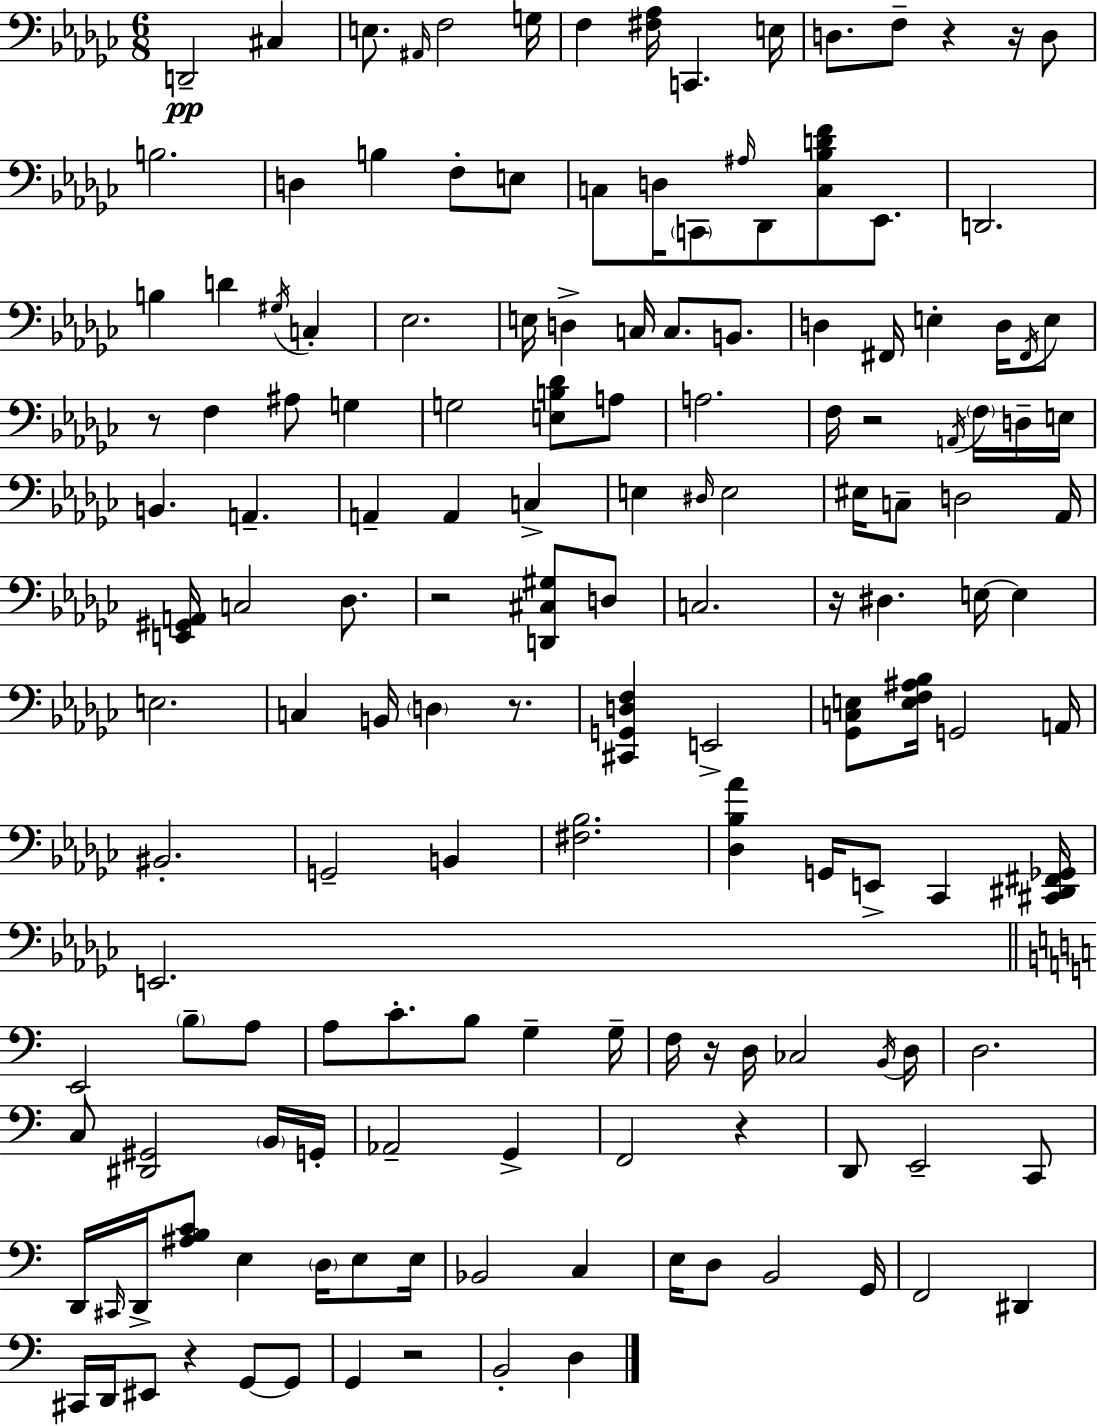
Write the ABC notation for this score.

X:1
T:
M:6/8
L:1/8
K:Ebm clef=bass
!pp!!tenuto!=D,,4 ^C,2 | =E,3/2 {^A,,/2} F,4 =G,/2 | F,2 [^F,A,]/2 =C,,3 =E,/2 | =D,3/2 !tenuto!F, z2 z/2 =D, |
=B,6 | =D,2 =B,2 .F, =E, | =C, =D,/2 =C,, {^A,/2} _D,, [=C,B,=DF] E,,3/2 | =D,,6 |
=B,2 =D2 {/^G,/2} .=C,2 | E,6 | =E,/2 !accent!=D,2 =C,/2 =C,3/2 =B,,3/2 | =D,2 ^F,,/2 .=E,2 =D,/2 {/^F,,/2} =E, |
z F,2 ^A, =G,2 | =G,4 [=E,=B,D] =A, | =A,6 | F,/2 z4 {/=A,,/2} F,/2 !tenuto!=D,/2 =E,/2 |
=B,,3 !tenuto!=A,,3 | !tenuto!=A,,2 =A,,2 !accent!=C,2 | =E,2 {^D,/2} =E,4 | ^E,/2 !tenuto!=C, =D,4 A,,/2 |
[=E,,^G,,=A,,]/2 =C,4 D,3/2 | z4 [=D,,^C,^G,] =D, | =C,6 | z/2 ^D,3 =E,/2- =E,2 |
=E,6 | =C,2 =B,,/2 =D,2 z3/2 | [^C,,=G,,=D,F,]2 !accent!=E,,4 | [G,,=C,=E,] [=E,F,^A,B,]/2 =G,,4 =A,,/2 |
.^B,,6 | !tenuto!=G,,4 =B,,2 | [^F,B,]6 | [D,B,A]2 =G,,/2 !accent!=E,, C,,2 [^C,,^D,,^F,,_G,,]/2 |
=E,,6 ||
K:Am clef=bass
E,,4 !tenuto!B, A, | A, .C3/2 B, !tenuto!G,2 !tenuto!G,/2 | F,/2 z/2 D,/2 _C,4 {/B,,/2} D,/2 | D,6 |
C, [^D,,^G,,]4 B,,/2 .=G,,/2 | !tenuto!_A,,4 !accent!G,,2 | F,,4 z2 | D,, !tenuto!E,,4 C,, |
D,,/2 {^C,,/2} !accent!D,,/2 [^A,B,=C] E,2 D,/2 E, E,/2 | _B,,4 C,2 | E,/2 D, B,,4 G,,/2 | F,,4 ^D,,2 |
^C,,/2 D,,/2 ^E,, z2 G,,- G,, | G,,2 z4 | .B,,4 D,2 |]